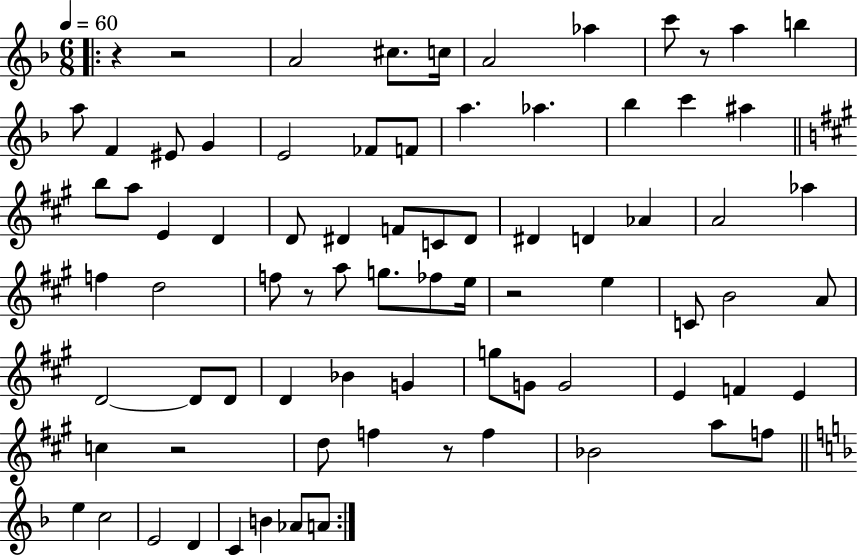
X:1
T:
M:6/8
L:1/8
Q:1/4=60
K:F
|: z2 z4 | A4 ^c3/2 =c/2 | A4 _a2 | c' z a2 =b2 |
a F2 ^E G2 | E4 _F =F | a3 _a3 | b2 c'2 ^a2 ||
K:A
b a E2 D2 | D ^D2 =F =C ^D | ^D2 =D2 _A2 | A4 _a2 |
=f2 d4 | =f z a =g3/2 _f e/2 | z4 e2 | =C B4 A |
D4- D D | D2 _B2 =G2 | =g =G =G4 | E2 =F2 E2 |
=c2 z4 | d =f2 z =f2 | _B4 a =f ||
K:F
e2 c4 | E4 D2 | C2 =B2 _A =A :|